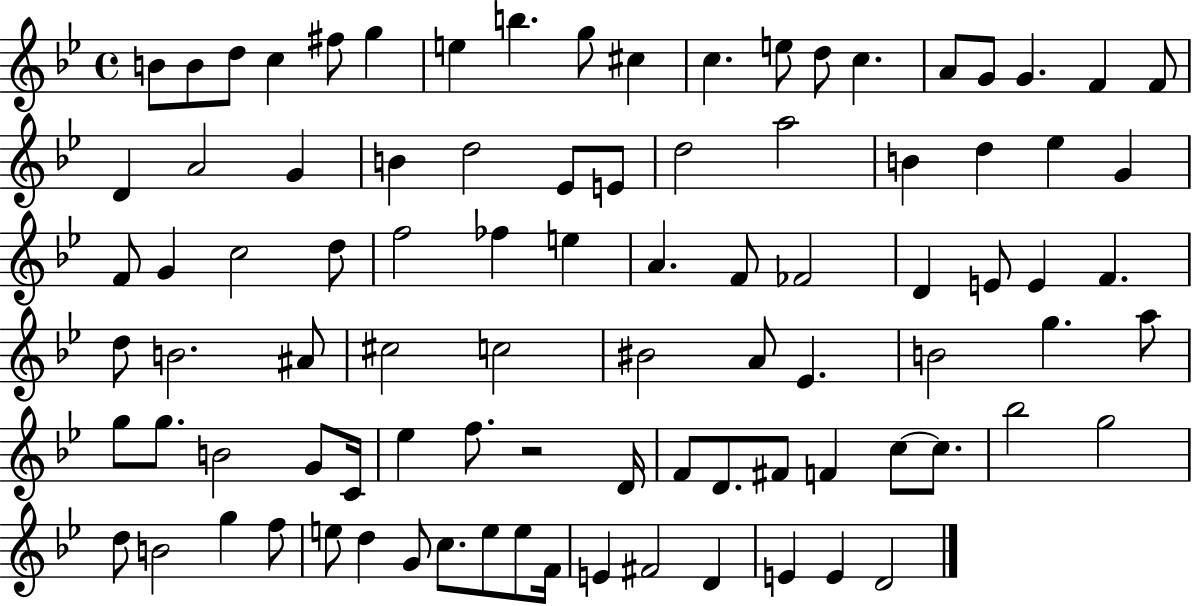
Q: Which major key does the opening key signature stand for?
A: Bb major